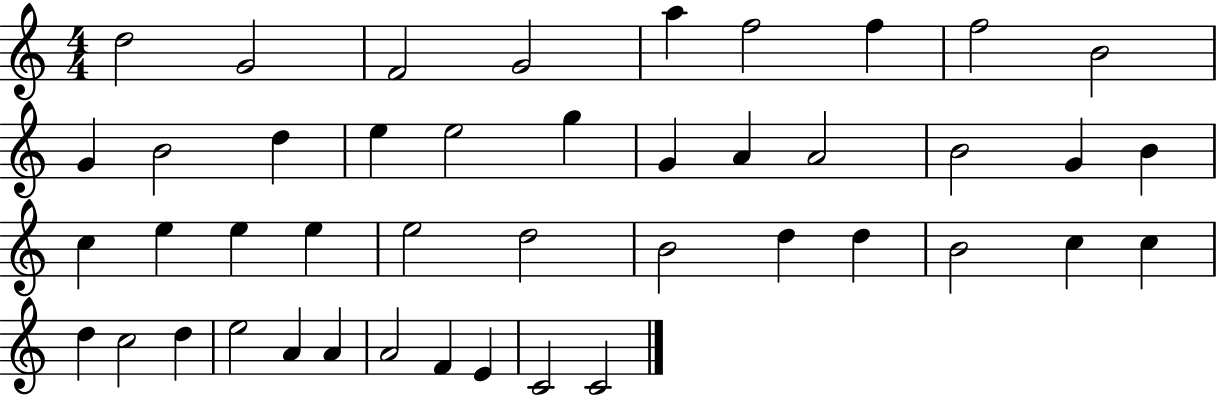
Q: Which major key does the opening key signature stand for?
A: C major